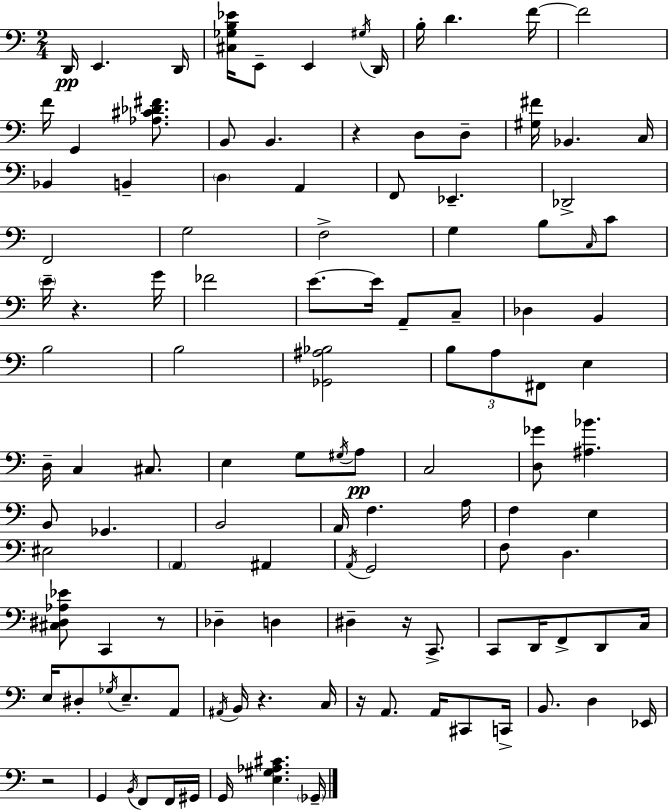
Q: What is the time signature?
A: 2/4